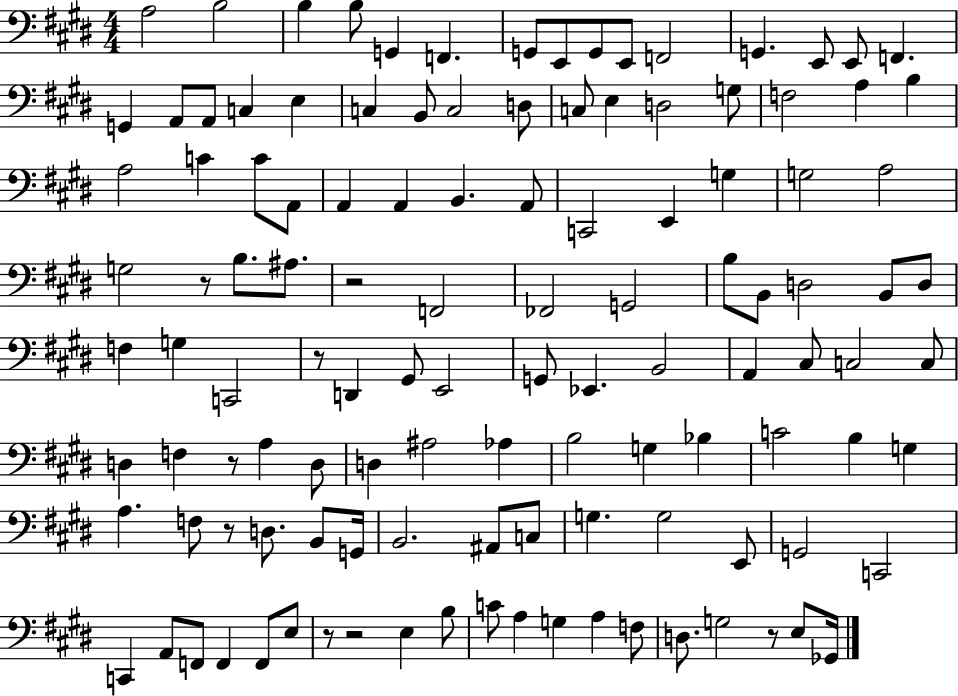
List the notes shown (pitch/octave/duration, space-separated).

A3/h B3/h B3/q B3/e G2/q F2/q. G2/e E2/e G2/e E2/e F2/h G2/q. E2/e E2/e F2/q. G2/q A2/e A2/e C3/q E3/q C3/q B2/e C3/h D3/e C3/e E3/q D3/h G3/e F3/h A3/q B3/q A3/h C4/q C4/e A2/e A2/q A2/q B2/q. A2/e C2/h E2/q G3/q G3/h A3/h G3/h R/e B3/e. A#3/e. R/h F2/h Fb2/h G2/h B3/e B2/e D3/h B2/e D3/e F3/q G3/q C2/h R/e D2/q G#2/e E2/h G2/e Eb2/q. B2/h A2/q C#3/e C3/h C3/e D3/q F3/q R/e A3/q D3/e D3/q A#3/h Ab3/q B3/h G3/q Bb3/q C4/h B3/q G3/q A3/q. F3/e R/e D3/e. B2/e G2/s B2/h. A#2/e C3/e G3/q. G3/h E2/e G2/h C2/h C2/q A2/e F2/e F2/q F2/e E3/e R/e R/h E3/q B3/e C4/e A3/q G3/q A3/q F3/e D3/e. G3/h R/e E3/e Gb2/s